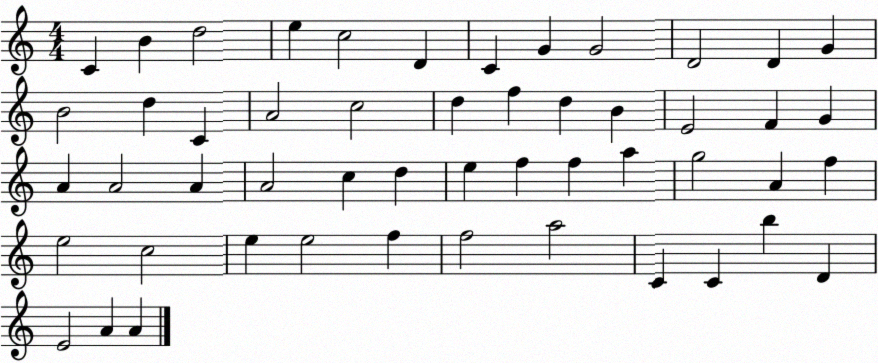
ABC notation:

X:1
T:
M:4/4
L:1/8
K:C
C2 B2 d4 | e2 c4 D2 | C2 G2 G4 | D4 D2 G2 |
B4 d2 C2 | A4 c4 | d2 f2 d2 B2 | E4 F2 G2 |
A2 A4 A2 | A4 c2 d2 | e2 f2 f2 a2 | g4 A2 f2 |
e4 c4 | e2 e4 f2 | f4 a4 | C2 C2 b2 D2 |
E4 A2 A2 |]